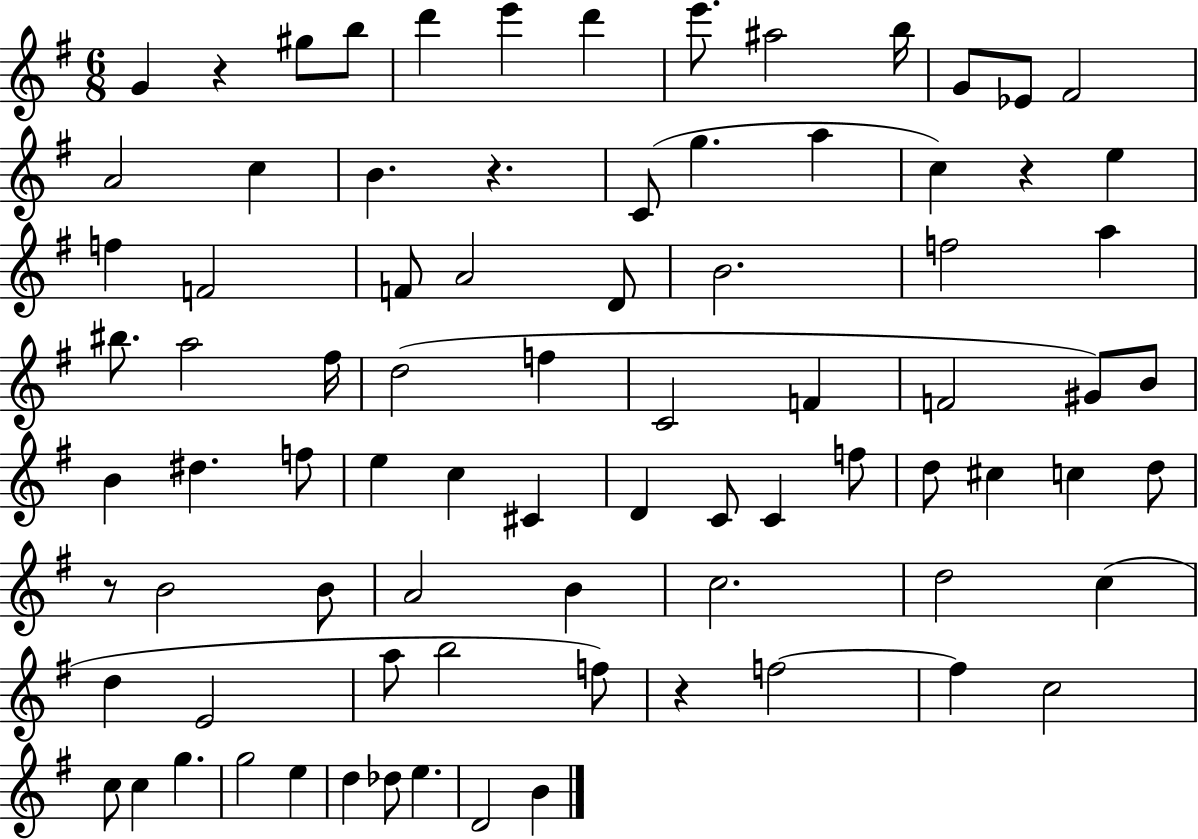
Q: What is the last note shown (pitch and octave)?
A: B4